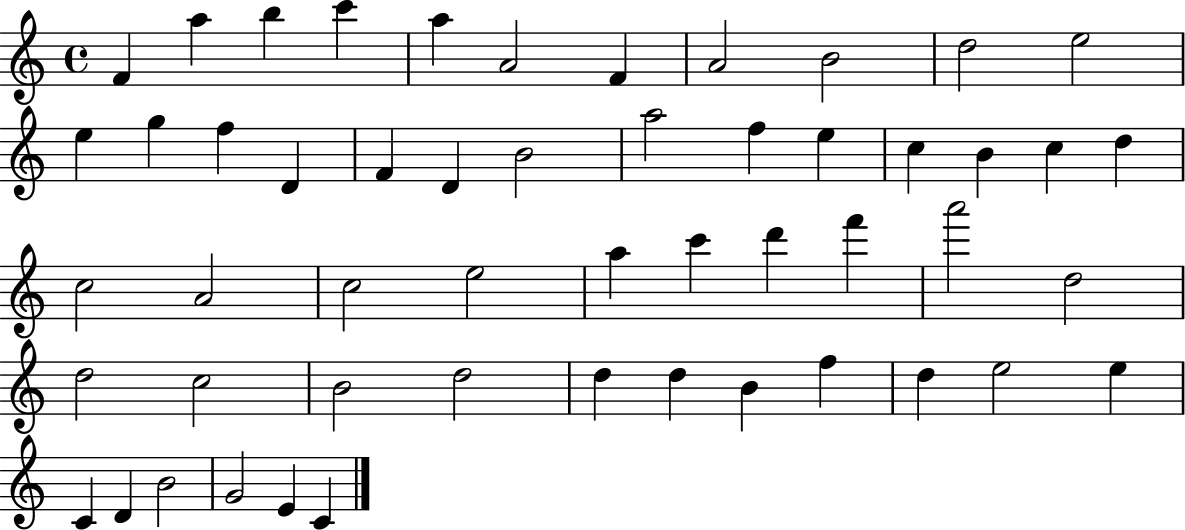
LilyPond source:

{
  \clef treble
  \time 4/4
  \defaultTimeSignature
  \key c \major
  f'4 a''4 b''4 c'''4 | a''4 a'2 f'4 | a'2 b'2 | d''2 e''2 | \break e''4 g''4 f''4 d'4 | f'4 d'4 b'2 | a''2 f''4 e''4 | c''4 b'4 c''4 d''4 | \break c''2 a'2 | c''2 e''2 | a''4 c'''4 d'''4 f'''4 | a'''2 d''2 | \break d''2 c''2 | b'2 d''2 | d''4 d''4 b'4 f''4 | d''4 e''2 e''4 | \break c'4 d'4 b'2 | g'2 e'4 c'4 | \bar "|."
}